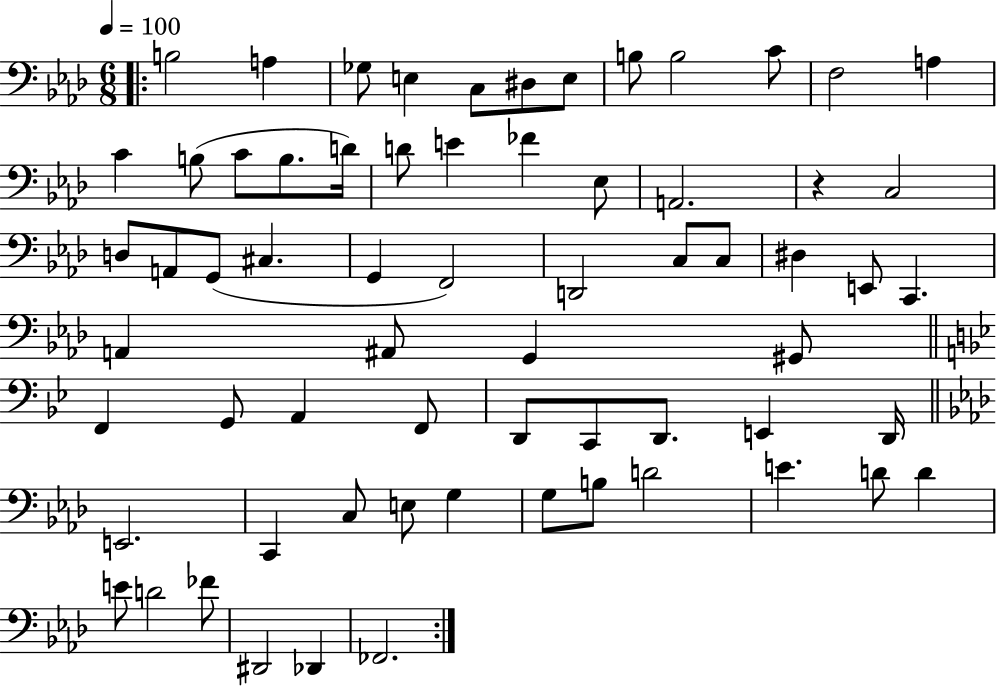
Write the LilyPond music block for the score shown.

{
  \clef bass
  \numericTimeSignature
  \time 6/8
  \key aes \major
  \tempo 4 = 100
  \repeat volta 2 { \bar ".|:" b2 a4 | ges8 e4 c8 dis8 e8 | b8 b2 c'8 | f2 a4 | \break c'4 b8( c'8 b8. d'16) | d'8 e'4 fes'4 ees8 | a,2. | r4 c2 | \break d8 a,8 g,8( cis4. | g,4 f,2) | d,2 c8 c8 | dis4 e,8 c,4. | \break a,4 ais,8 g,4 gis,8 | \bar "||" \break \key g \minor f,4 g,8 a,4 f,8 | d,8 c,8 d,8. e,4 d,16 | \bar "||" \break \key aes \major e,2. | c,4 c8 e8 g4 | g8 b8 d'2 | e'4. d'8 d'4 | \break e'8 d'2 fes'8 | dis,2 des,4 | fes,2. | }
}